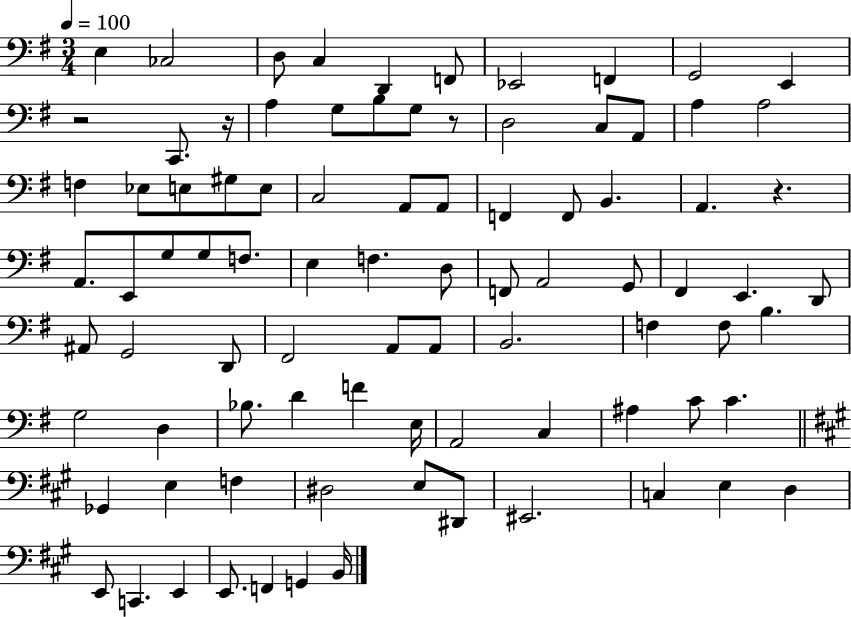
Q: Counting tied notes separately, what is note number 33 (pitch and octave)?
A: A2